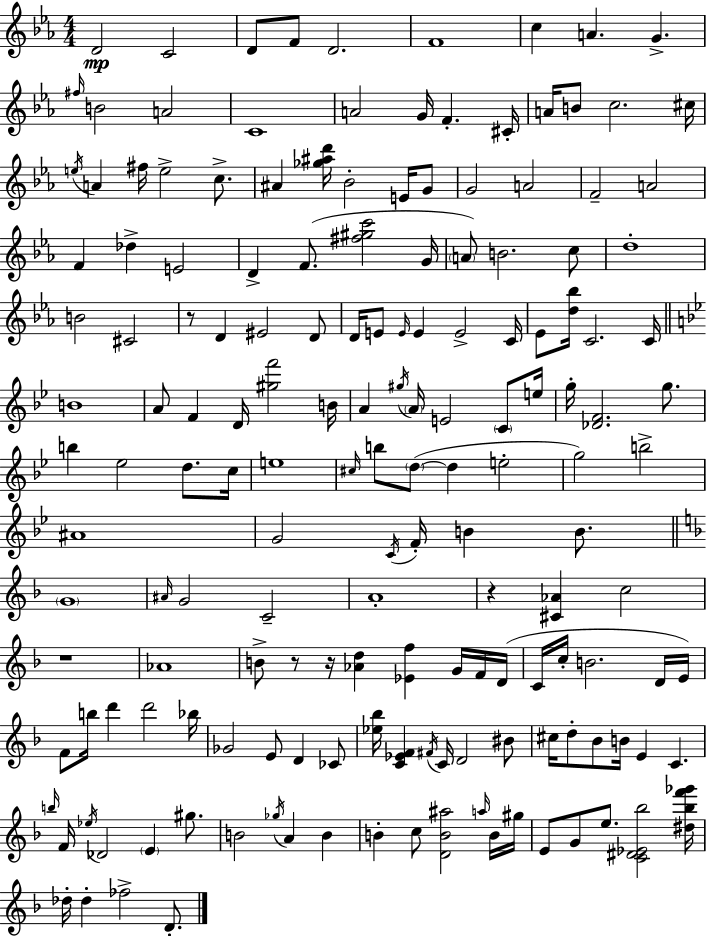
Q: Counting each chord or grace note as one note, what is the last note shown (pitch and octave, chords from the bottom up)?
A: D4